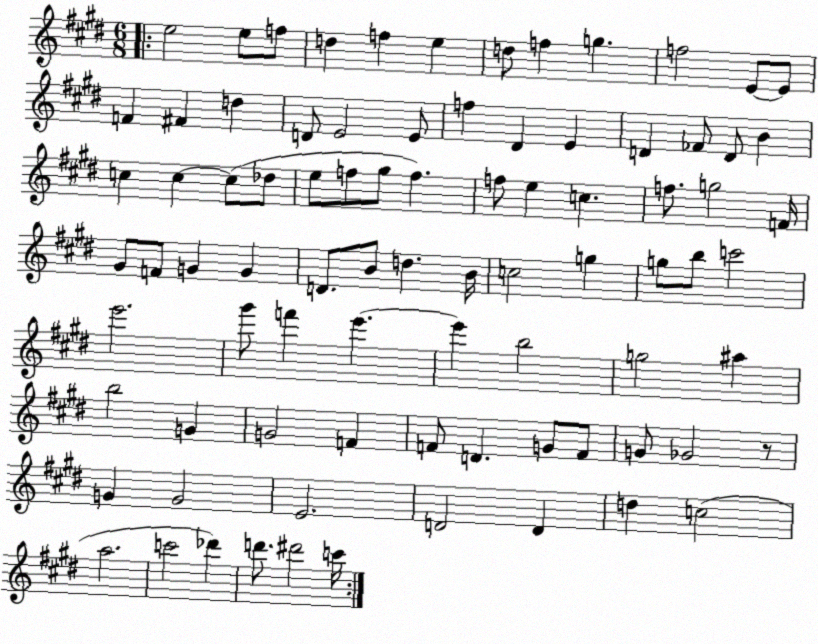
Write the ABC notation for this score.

X:1
T:
M:6/8
L:1/8
K:E
|: e4 e =f | =d2 =f2 e2 | =d =f2 =g3 | =f4 E- E |
=F2 ^F2 =d2 | =D E4 E | =f2 D2 E2 | =D2 _F =D B2 |
=c2 =c2- (=c _d | e =f g =f3) | =f e2 =c3 | =f3/2 =g4 =F/2 |
G =F =G2 =G2 | =D3/2 B =d3 B/2 | =c4 =g2 | =g b =c'4 |
e'6 | g' =f'2 e'3- | e'2 b4 | =g4 ^a2 |
b4 =G2 | =G4 =F2 | =F =D3 =G =F | =G _G4 z |
=G2 =G4 | E6 | =D4 =D2 | =d2 (=c4 |
a6 | =c'4 _d'2) | =d'3/2 ^d'4 =c'/2 :|